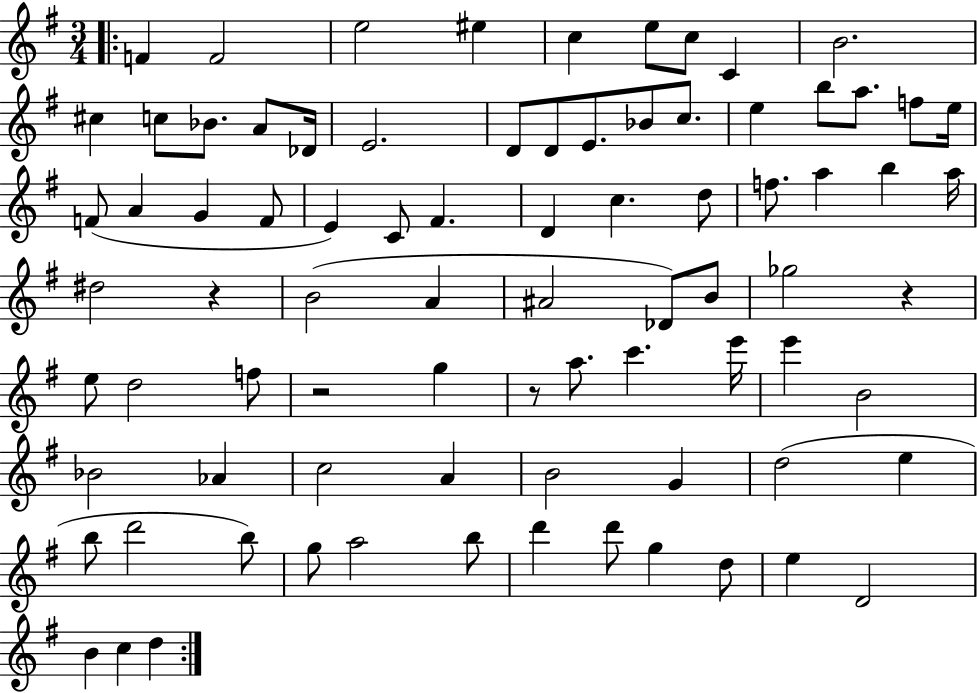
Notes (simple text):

F4/q F4/h E5/h E#5/q C5/q E5/e C5/e C4/q B4/h. C#5/q C5/e Bb4/e. A4/e Db4/s E4/h. D4/e D4/e E4/e. Bb4/e C5/e. E5/q B5/e A5/e. F5/e E5/s F4/e A4/q G4/q F4/e E4/q C4/e F#4/q. D4/q C5/q. D5/e F5/e. A5/q B5/q A5/s D#5/h R/q B4/h A4/q A#4/h Db4/e B4/e Gb5/h R/q E5/e D5/h F5/e R/h G5/q R/e A5/e. C6/q. E6/s E6/q B4/h Bb4/h Ab4/q C5/h A4/q B4/h G4/q D5/h E5/q B5/e D6/h B5/e G5/e A5/h B5/e D6/q D6/e G5/q D5/e E5/q D4/h B4/q C5/q D5/q